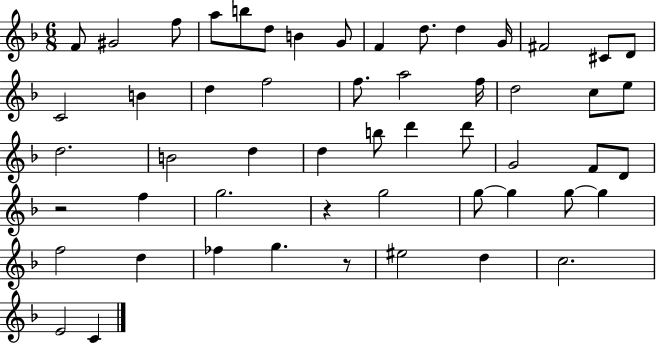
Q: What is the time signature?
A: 6/8